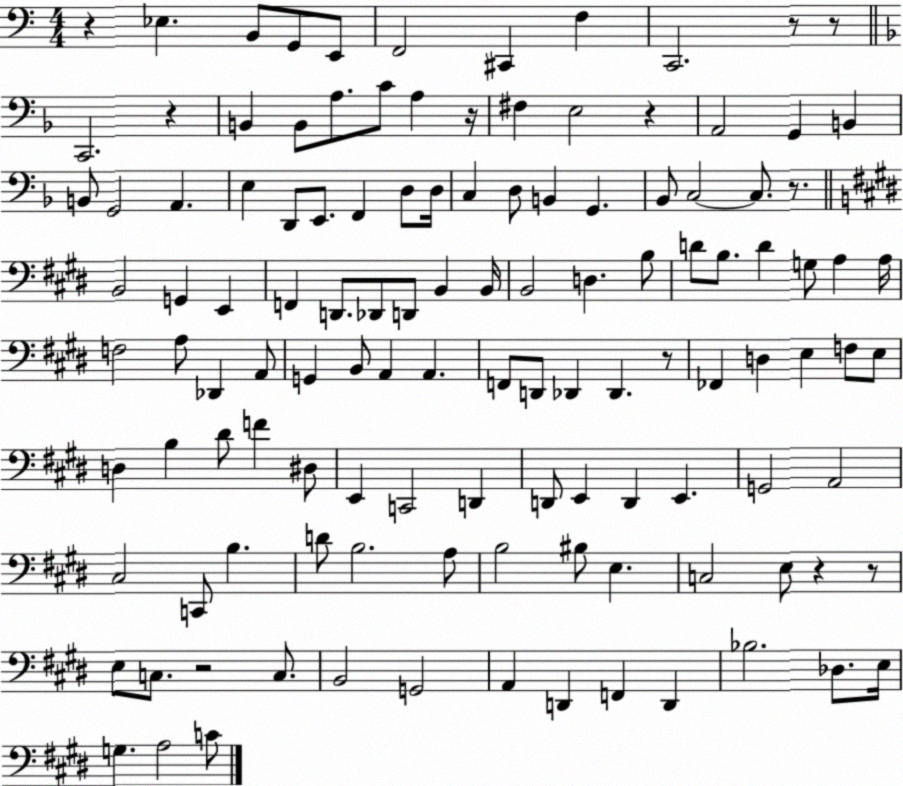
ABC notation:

X:1
T:
M:4/4
L:1/8
K:C clef=bass
z2 _E,3 B,, G,, =E,, | F,,4 ^C,,2 F,2 | C,,6 z z ||
K:F clef=bass
C,,6 z2 | =B,,2 =B,, A,3/2 C A,2 z/2 | ^F,2 E,4 z2 | A,,4 G,,2 =B,,2 |
=B,, G,,4 A,,3 | E,2 D,, E,,3/2 F,,2 D, D,/2 | C,2 D, =B,,2 G,,3 | B,, C,4- C,3/2 z3/2 ||
K:E clef=bass
B,,4 =G,,2 E,,2 | =F,,2 =D,,3/2 _D,, =D,, B,,2 B,,/2 | B,,4 =D,3 B, | =D B,3/2 =D2 =G, A,2 A,/2 |
=F,4 A, _D,,2 A,, | =G,,2 B,, A,,2 A,,3 | =F,, =D,, _D,,2 _D,,3 z | _F,,2 =D,2 E,2 =F, E, |
=D,2 B,2 ^D =F2 ^D, | E,,2 =C,,4 =D,,2 | =D,, E,,2 =D,,2 E,,3 | =G,,4 A,,4 |
C,4 =C,, B,3 | =D B,6 A, | B,4 ^B, E,3 | =C,4 E, z2 z |
E, =C,3/2 z4 =C,3/2 | B,,4 =G,,4 | A,,2 =D,,2 =F,,2 =D,,2 | _B,6 _D,3/2 E,/2 |
=G,3 A,4 =C |]